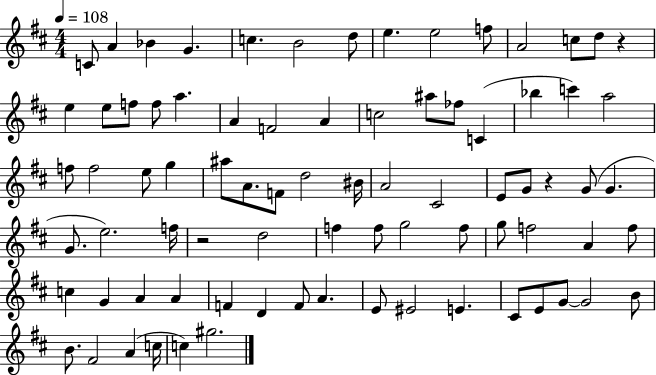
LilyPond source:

{
  \clef treble
  \numericTimeSignature
  \time 4/4
  \key d \major
  \tempo 4 = 108
  c'8 a'4 bes'4 g'4. | c''4. b'2 d''8 | e''4. e''2 f''8 | a'2 c''8 d''8 r4 | \break e''4 e''8 f''8 f''8 a''4. | a'4 f'2 a'4 | c''2 ais''8 fes''8 c'4( | bes''4 c'''4) a''2 | \break f''8 f''2 e''8 g''4 | ais''8 a'8. f'8 d''2 bis'16 | a'2 cis'2 | e'8 g'8 r4 g'8( g'4. | \break g'8. e''2.) f''16 | r2 d''2 | f''4 f''8 g''2 f''8 | g''8 f''2 a'4 f''8 | \break c''4 g'4 a'4 a'4 | f'4 d'4 f'8 a'4. | e'8 eis'2 e'4. | cis'8 e'8 g'8~ g'2 b'8 | \break b'8. fis'2 a'4( c''16 | c''4) gis''2. | \bar "|."
}